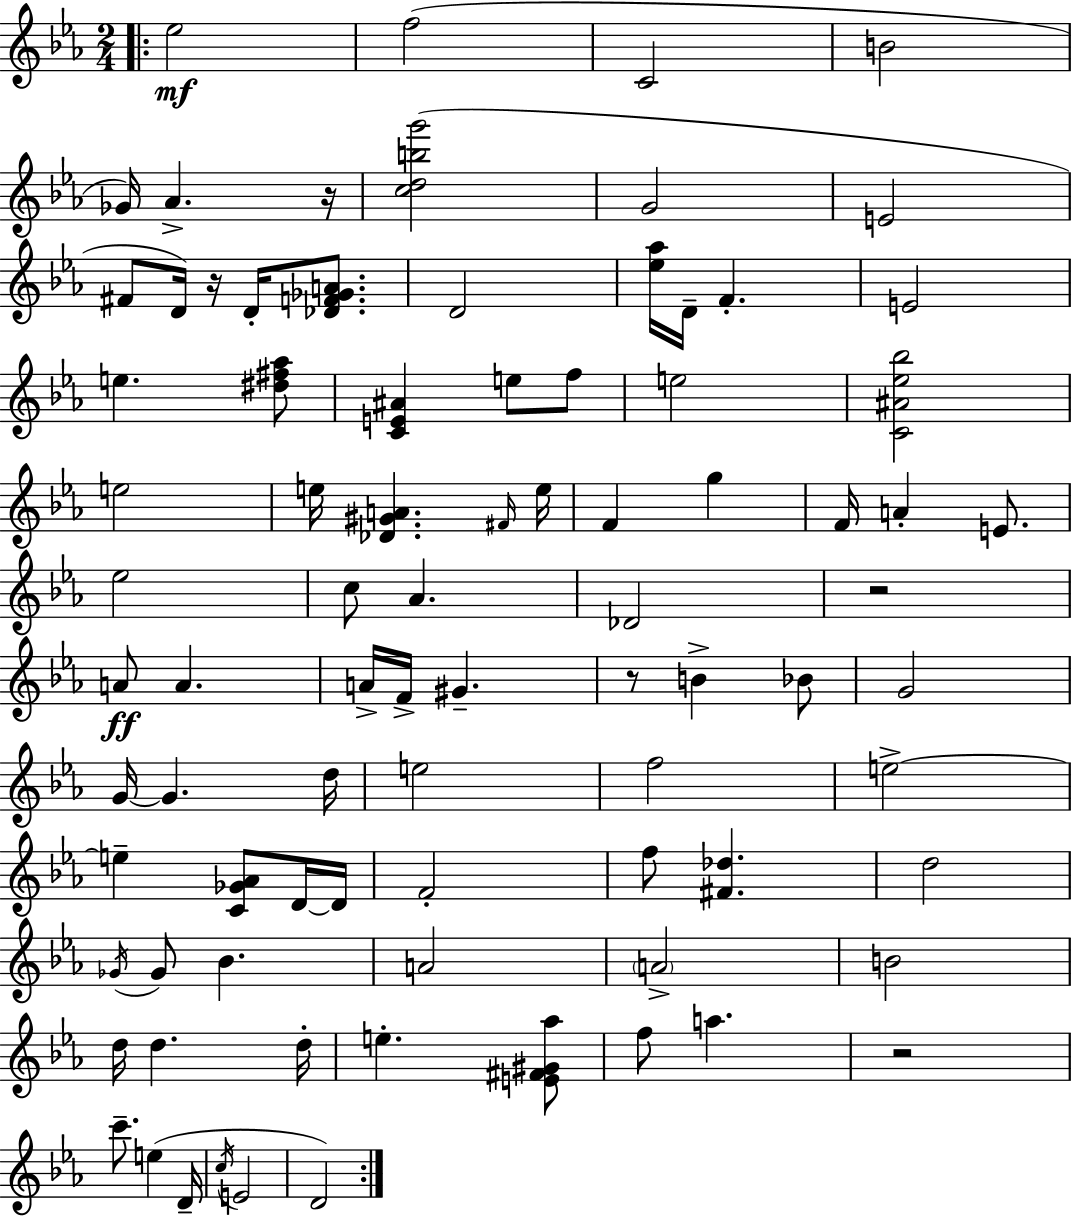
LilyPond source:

{
  \clef treble
  \numericTimeSignature
  \time 2/4
  \key ees \major
  \repeat volta 2 { \bar ".|:" ees''2\mf | f''2( | c'2 | b'2 | \break ges'16) aes'4.-> r16 | <c'' d'' b'' g'''>2( | g'2 | e'2 | \break fis'8 d'16) r16 d'16-. <des' f' ges' a'>8. | d'2 | <ees'' aes''>16 d'16-- f'4.-. | e'2 | \break e''4. <dis'' fis'' aes''>8 | <c' e' ais'>4 e''8 f''8 | e''2 | <c' ais' ees'' bes''>2 | \break e''2 | e''16 <des' gis' a'>4. \grace { fis'16 } e''16 | f'4 g''4 | f'16 a'4-. e'8. | \break ees''2 | c''8 aes'4. | des'2 | r2 | \break a'8\ff a'4. | a'16-> f'16-> gis'4.-- | r8 b'4-> bes'8 | g'2 | \break g'16~ g'4. d''16 | e''2 | f''2 | e''2->~ | \break e''4-- <c' ges' aes'>8 d'16~ d'16 | f'2-. | f''8 <fis' des''>4. | d''2 | \break \acciaccatura { ges'16 } ges'8 bes'4. | a'2 | \parenthesize a'2-> | b'2 | \break d''16 d''4. d''16-. | e''4.-. <e' fis' gis' aes''>8 | f''8 a''4. | r2 | \break c'''8.-- e''4( d'16-- | \acciaccatura { c''16 } e'2 | d'2) | }
}